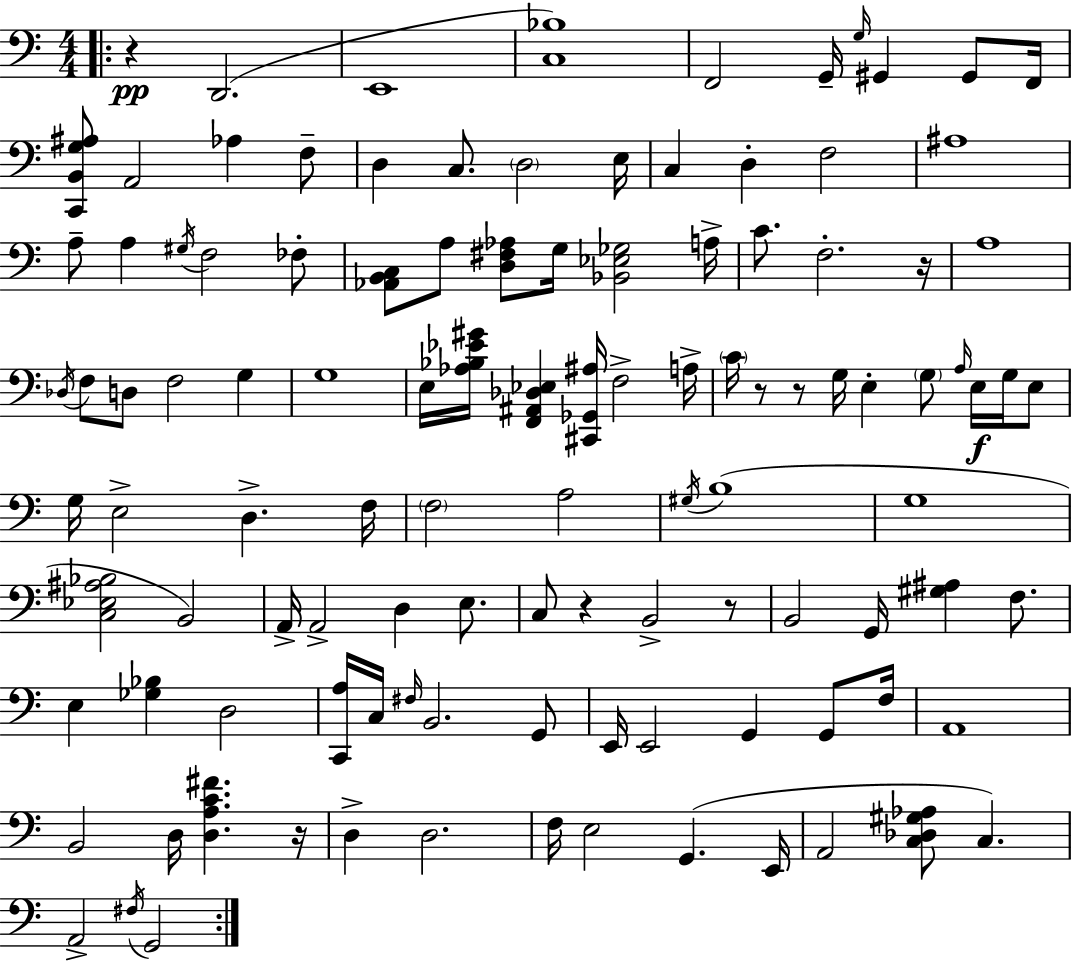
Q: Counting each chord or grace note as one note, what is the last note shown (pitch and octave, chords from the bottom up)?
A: G2